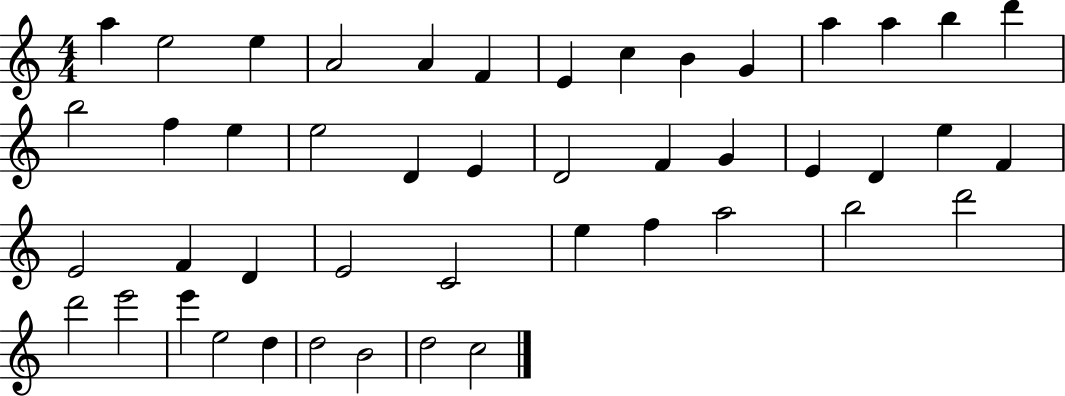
A5/q E5/h E5/q A4/h A4/q F4/q E4/q C5/q B4/q G4/q A5/q A5/q B5/q D6/q B5/h F5/q E5/q E5/h D4/q E4/q D4/h F4/q G4/q E4/q D4/q E5/q F4/q E4/h F4/q D4/q E4/h C4/h E5/q F5/q A5/h B5/h D6/h D6/h E6/h E6/q E5/h D5/q D5/h B4/h D5/h C5/h